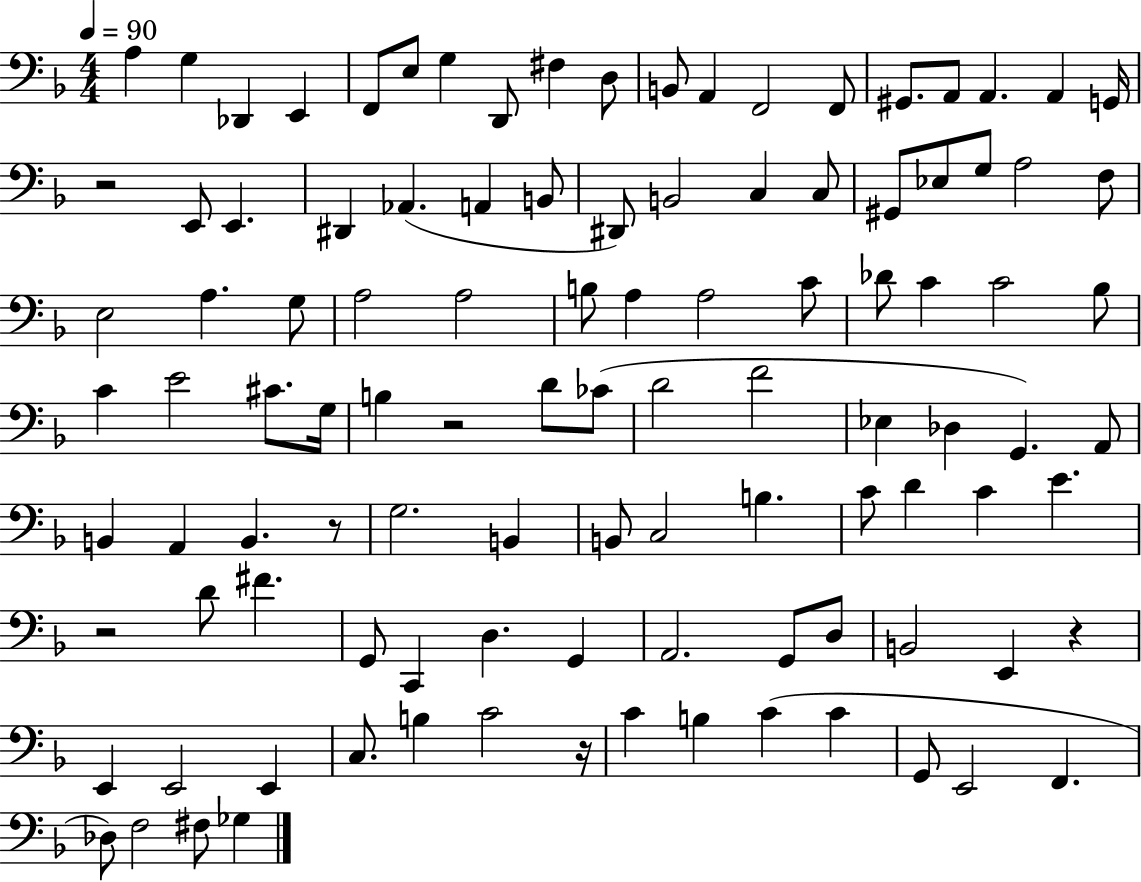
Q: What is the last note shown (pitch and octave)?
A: Gb3